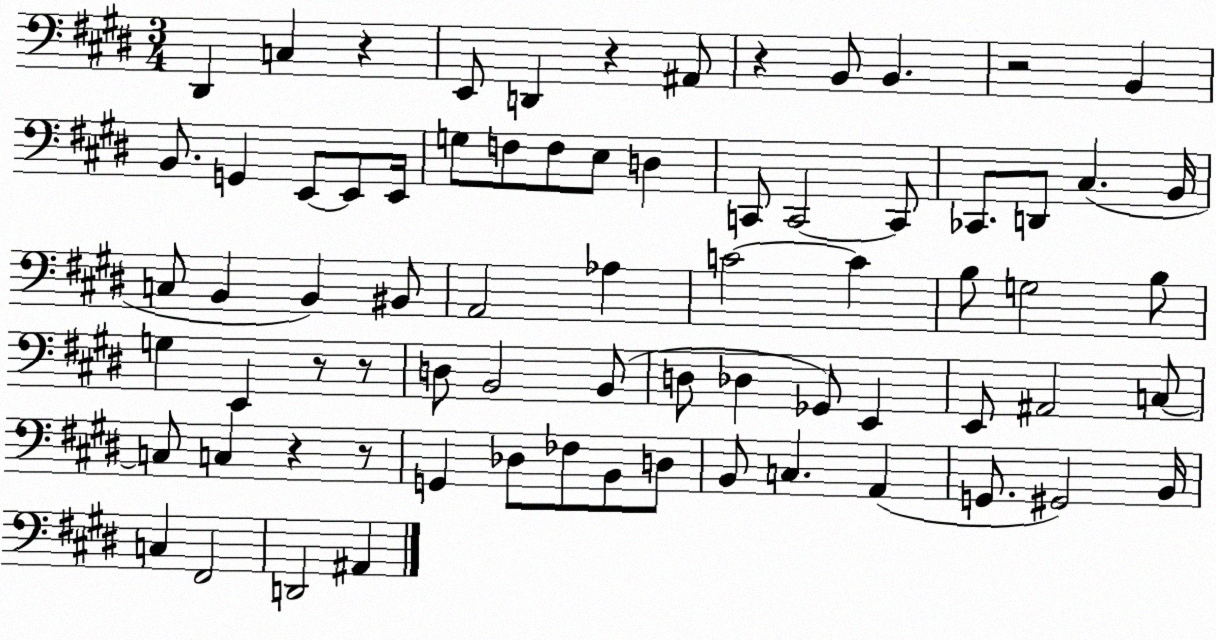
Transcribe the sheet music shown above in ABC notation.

X:1
T:
M:3/4
L:1/8
K:E clef=bass
D,,2 =C,2 z2 | E,, =D,,2 z2 ^A,, | z2 B,, B,,3 | z4 B,,2 |
B,,3/2 =G,,2 E,,- E,, E,,/2 | =G, =F, =F, E, =D,2 | =C,, =C,,4- =C,, | _C,,3/2 =D,, (^C,3 B,,/2 |
=C, B,,2 B,,2) ^B,, | A,,4 _A,2 | =C4- =C2 | B, =G,4 B, |
=G,2 E,,2 z z | =D, B,,4 (B,, | =D, _D,2 _G,,) E,,2 | E,, ^A,,4 =C,- |
=C, =C,2 z2 z | =G,,2 _D, _F, B,, =D, | B,, =C,3 (A,,2 | =G,,3/2 ^G,,4) B,,/2 |
=C,2 F,,4 | =D,,4 ^A,,2 |]